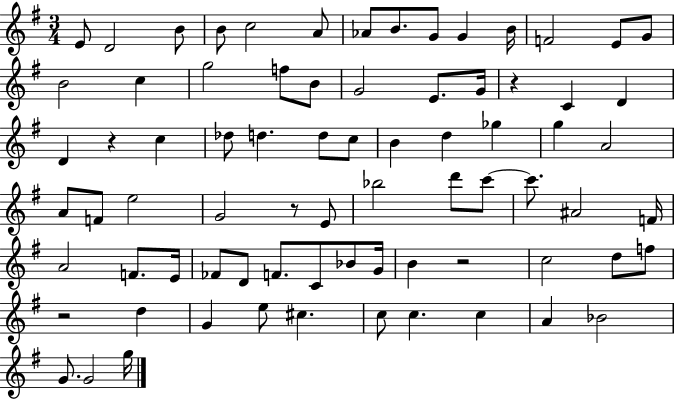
X:1
T:
M:3/4
L:1/8
K:G
E D4 B | B c4 A | _A B3/2 G G2 B/2 | =F4 E G |
B4 c2 | g4 =f B | G4 E3/2 G/2 | z2 C2 D2 |
D2 z2 c2 | _d =d3 =d c | B2 d2 _g2 | g2 A4 |
A =F e4 | G4 z E | _b4 d' c'- | c'3/2 ^A4 =F/2 |
A4 =F3/2 E/2 | _F D =F3/2 C _B G/2 | B2 z4 | c4 d =f |
z4 d2 | G2 e ^c3 | c c3 c2 | A2 _B4 |
G3/2 G4 g/2 |]